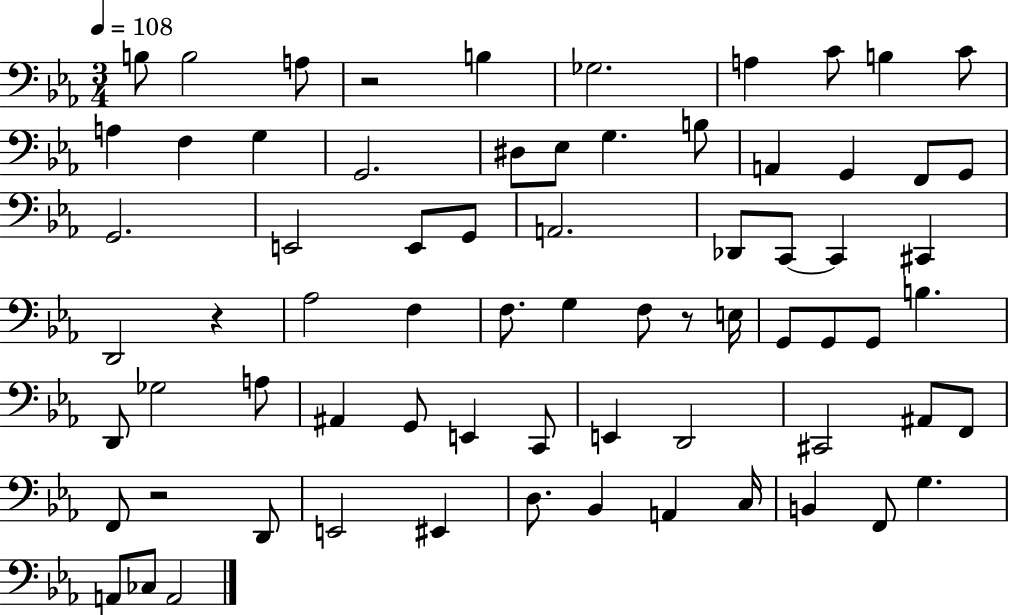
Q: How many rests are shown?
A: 4